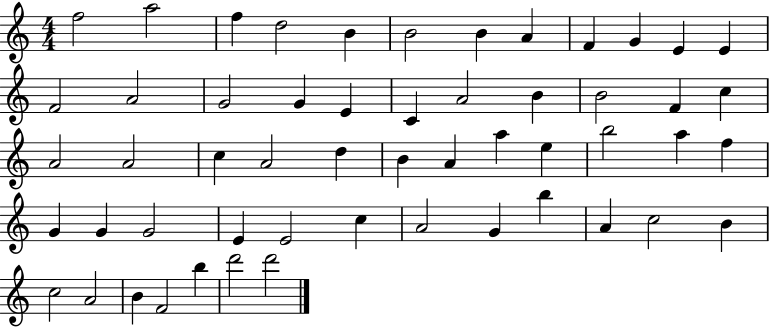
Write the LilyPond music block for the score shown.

{
  \clef treble
  \numericTimeSignature
  \time 4/4
  \key c \major
  f''2 a''2 | f''4 d''2 b'4 | b'2 b'4 a'4 | f'4 g'4 e'4 e'4 | \break f'2 a'2 | g'2 g'4 e'4 | c'4 a'2 b'4 | b'2 f'4 c''4 | \break a'2 a'2 | c''4 a'2 d''4 | b'4 a'4 a''4 e''4 | b''2 a''4 f''4 | \break g'4 g'4 g'2 | e'4 e'2 c''4 | a'2 g'4 b''4 | a'4 c''2 b'4 | \break c''2 a'2 | b'4 f'2 b''4 | d'''2 d'''2 | \bar "|."
}